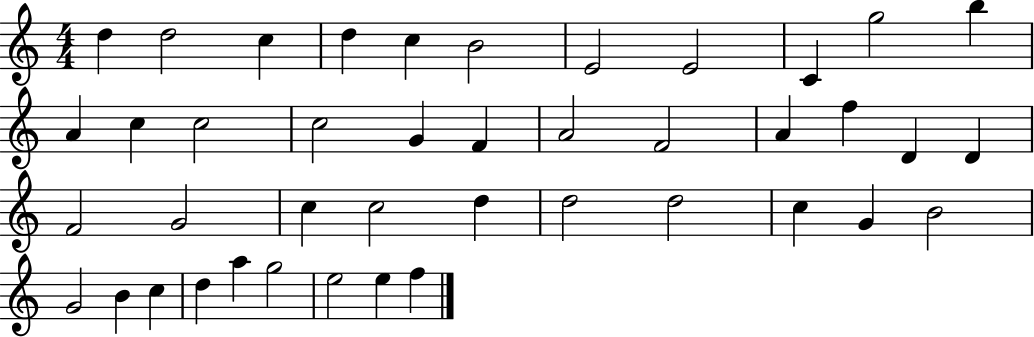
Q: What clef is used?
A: treble